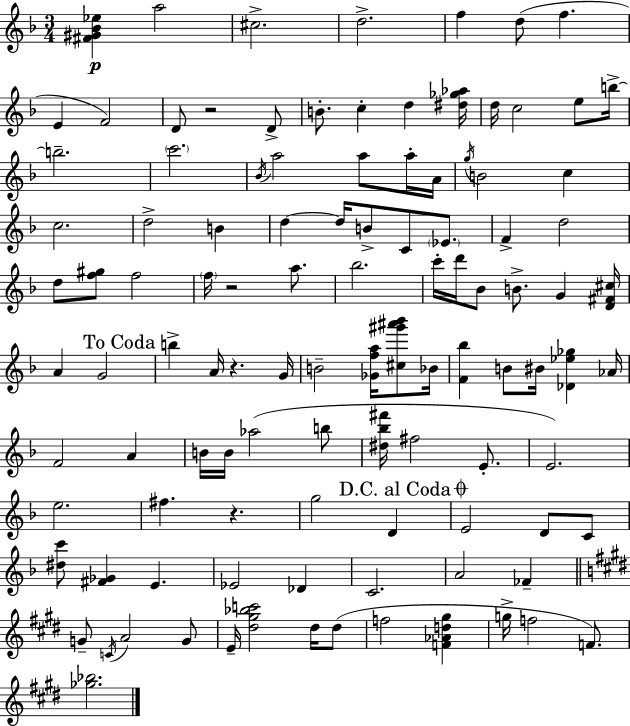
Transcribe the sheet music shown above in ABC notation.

X:1
T:
M:3/4
L:1/8
K:Dm
!p![^F^GB_e]2 a4 | !accent!^c6 | !accent!d6 | f2 (d f3 |
E2 F4) | D z4 !accent!D | .=B3/2 .c2 d2 [^d_g_a]/2 | d/2 c4 e !accent!=b/2- |
!tenuto!=b6 | c'6 | {/B/2} a4 a .a/2 A/2 | {/g/2} =B4 c2 |
c6 | !accent!d4 =B2 | d2- d/2 !accent!=B C _E3/2 | !accent!F2 d4 |
d [f^g] f4 | f/2 z4 a3/2 | b6 | .c'/2 d'/2 B !accent!=B3/2 G2 [D^F^c]/2 |
A2 G4 "^To Coda"| !accent!=b2 A/2 z3 G/2 | !tenuto!=B4 [_Gfa]/2 [^c^g'^a'_b'] _B/2 | [Fb]2 =B ^B/2 [_D_e_g]2 _A/2 |
F4 A2 | =B/2 =B/2 (_a4 =b | [^db^f']/2 ^f4 .E3/2 | E6) |
e6 | ^f3 z3 | g4 D2 "^D.C. al Coda"| !coda!E4 D C |
[^dc'] [^F_G]2 E3 | _E4 _D2 | C6 | A4 !tenuto!_F2 ||
K:E
!tenuto!=G {/=C/2} A4 =G | !tenuto!E/2 [dg_b=c']4 d/2 (d | =f4 [=F_A=dg]2 | !accent!=g/2 =f4 =F3/2) |
[_g_b]6 |]